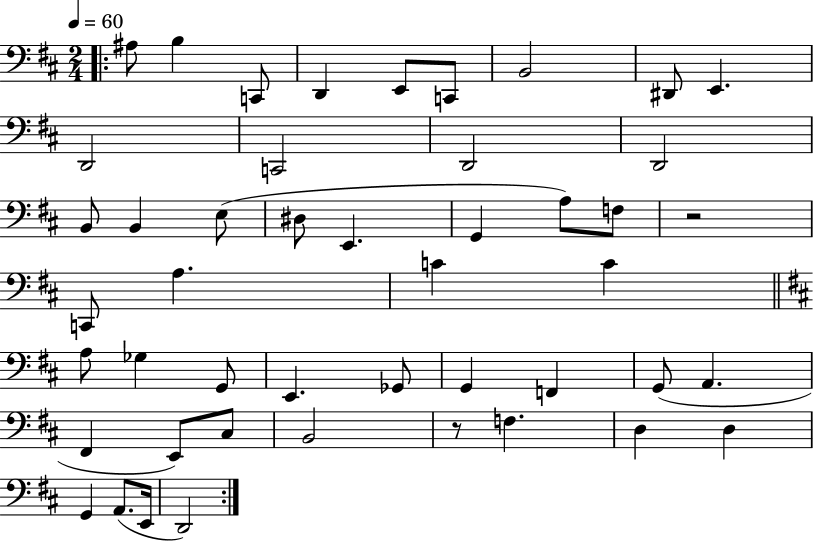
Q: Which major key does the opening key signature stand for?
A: D major